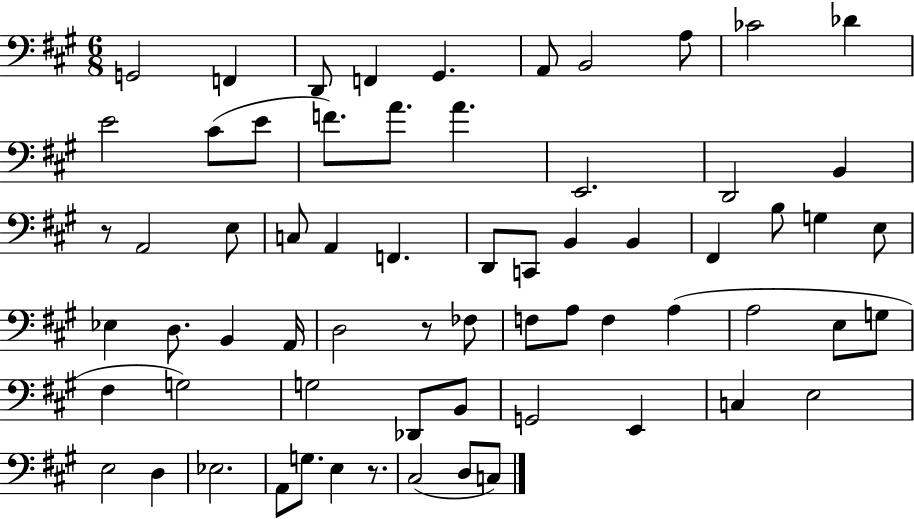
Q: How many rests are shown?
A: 3